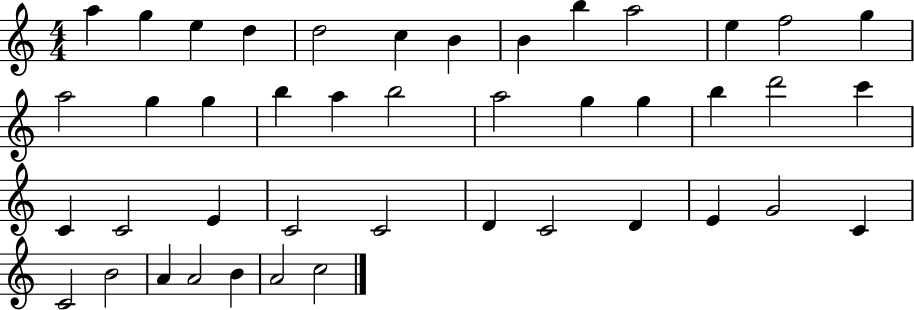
X:1
T:
M:4/4
L:1/8
K:C
a2 g2 e2 d2 | d4 c2 B2 | B2 b2 a4 | e2 f4 g2 |
a4 g2 g2 | b2 a2 b4 | a4 g2 g2 | b2 d'4 c'2 |
C2 C4 E2 | C4 C4 | D2 C4 D2 | E2 G4 C2 |
C4 B4 | A2 A4 B2 | A4 c4 |]